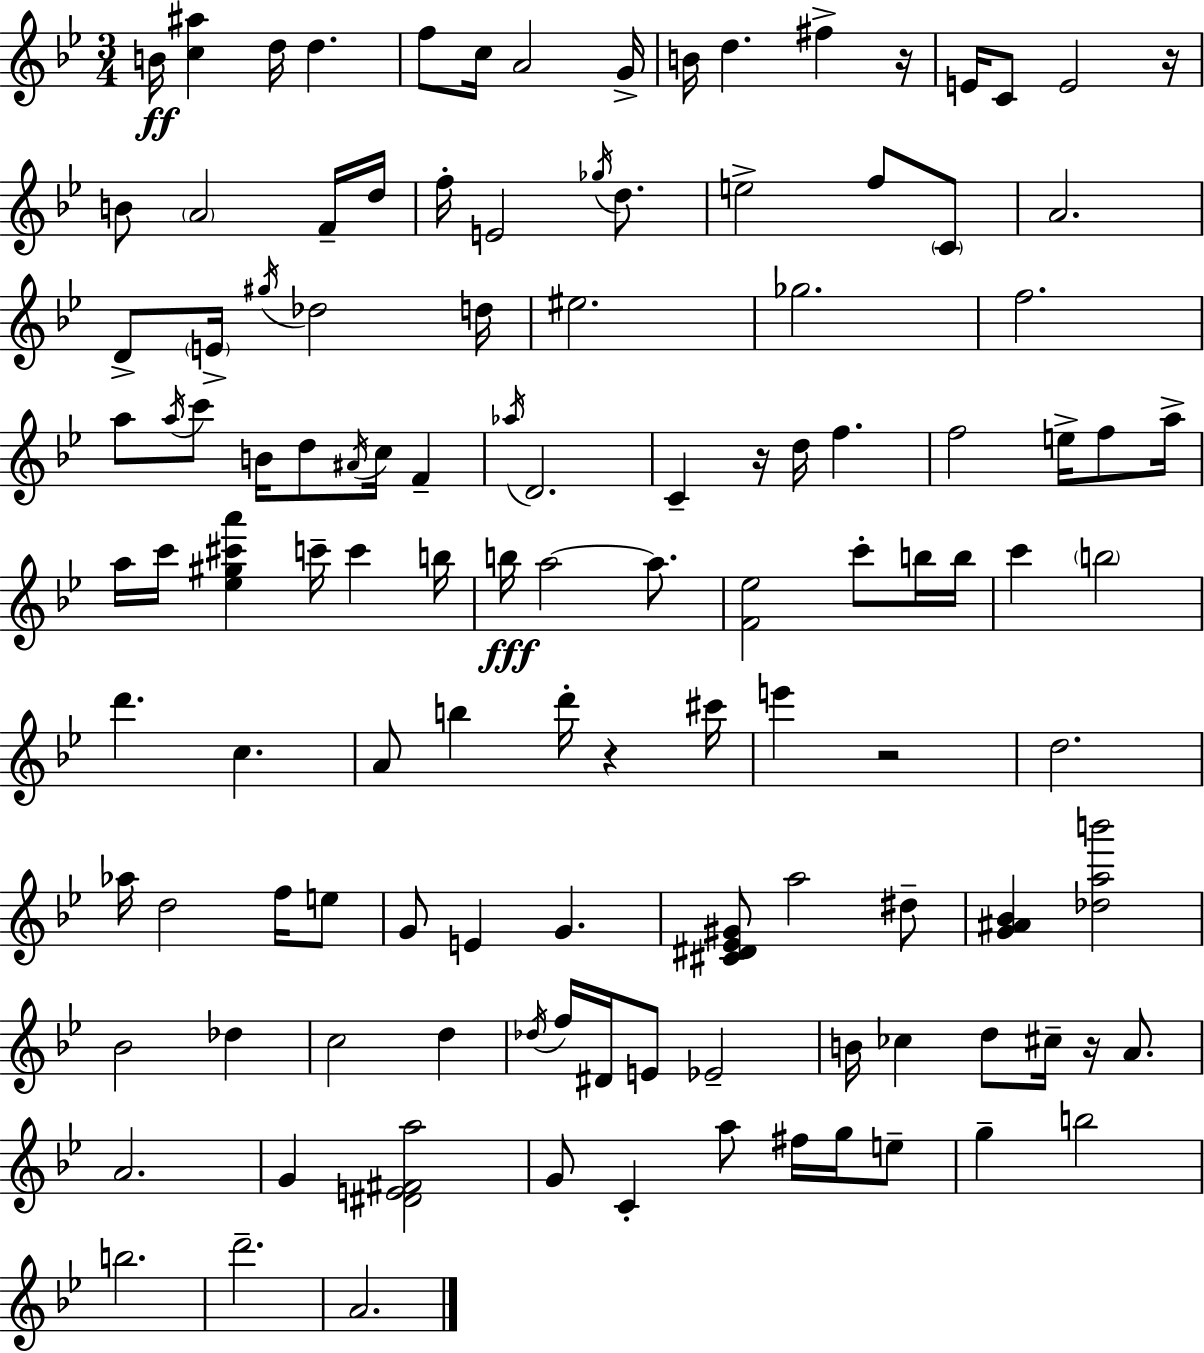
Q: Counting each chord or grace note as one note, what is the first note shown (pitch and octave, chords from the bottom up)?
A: B4